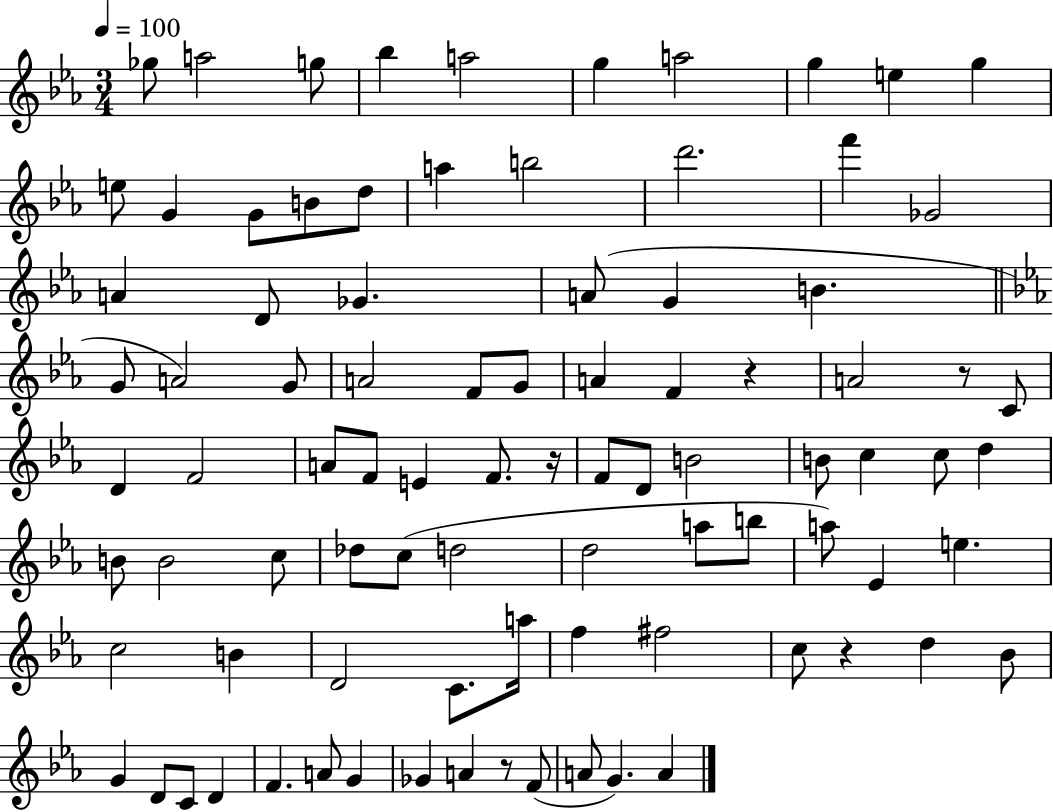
Gb5/e A5/h G5/e Bb5/q A5/h G5/q A5/h G5/q E5/q G5/q E5/e G4/q G4/e B4/e D5/e A5/q B5/h D6/h. F6/q Gb4/h A4/q D4/e Gb4/q. A4/e G4/q B4/q. G4/e A4/h G4/e A4/h F4/e G4/e A4/q F4/q R/q A4/h R/e C4/e D4/q F4/h A4/e F4/e E4/q F4/e. R/s F4/e D4/e B4/h B4/e C5/q C5/e D5/q B4/e B4/h C5/e Db5/e C5/e D5/h D5/h A5/e B5/e A5/e Eb4/q E5/q. C5/h B4/q D4/h C4/e. A5/s F5/q F#5/h C5/e R/q D5/q Bb4/e G4/q D4/e C4/e D4/q F4/q. A4/e G4/q Gb4/q A4/q R/e F4/e A4/e G4/q. A4/q